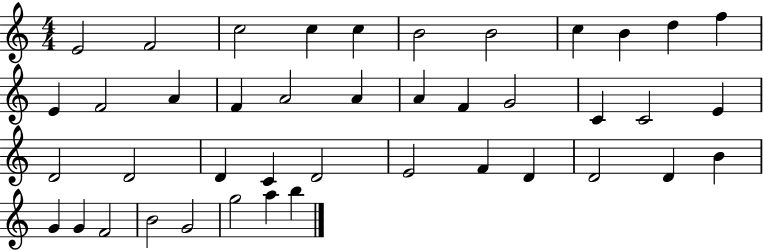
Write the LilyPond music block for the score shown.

{
  \clef treble
  \numericTimeSignature
  \time 4/4
  \key c \major
  e'2 f'2 | c''2 c''4 c''4 | b'2 b'2 | c''4 b'4 d''4 f''4 | \break e'4 f'2 a'4 | f'4 a'2 a'4 | a'4 f'4 g'2 | c'4 c'2 e'4 | \break d'2 d'2 | d'4 c'4 d'2 | e'2 f'4 d'4 | d'2 d'4 b'4 | \break g'4 g'4 f'2 | b'2 g'2 | g''2 a''4 b''4 | \bar "|."
}